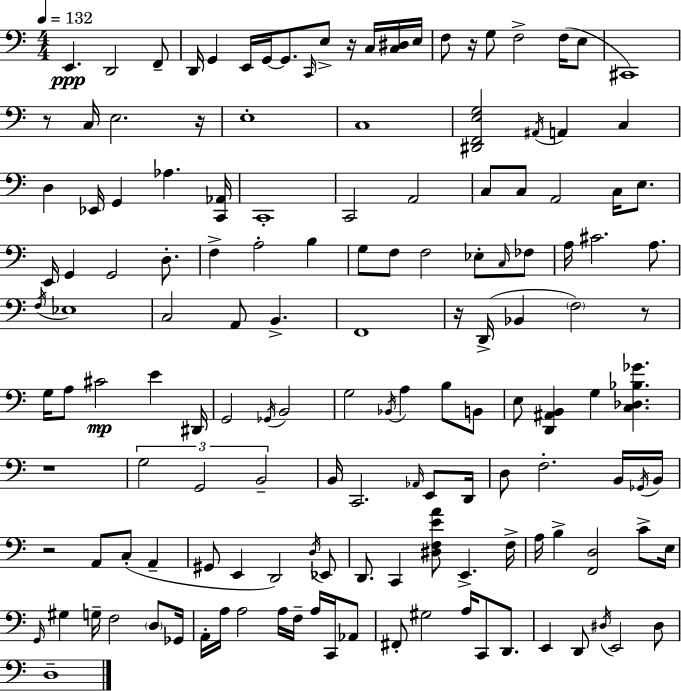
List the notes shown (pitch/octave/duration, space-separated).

E2/q. D2/h F2/e D2/s G2/q E2/s G2/s G2/e. {C2/s} E3/e R/s C3/s [C3,D#3]/s E3/s F3/e R/s G3/e F3/h F3/s E3/e C#2/w R/e C3/s E3/h. R/s E3/w C3/w [D#2,F2,E3,G3]/h {A#2/s} A2/q C3/q D3/q Eb2/s G2/q Ab3/q. [C2,Ab2]/s C2/w C2/h A2/h C3/e C3/e A2/h C3/s E3/e. E2/s G2/q G2/h D3/e. F3/q A3/h B3/q G3/e F3/e F3/h Eb3/e {C3/s} Fb3/e A3/s C#4/h. A3/e. {F3/s} Eb3/w C3/h A2/e B2/q. F2/w R/s D2/s Bb2/q F3/h R/e G3/s A3/e C#4/h E4/q D#2/s G2/h {Gb2/s} B2/h G3/h {Bb2/s} A3/q B3/e B2/e E3/e [D2,A#2,B2]/q G3/q [C3,Db3,Bb3,Gb4]/q. R/w 3(G3/h G2/h B2/h) B2/s C2/h. {Ab2/s} E2/e D2/s D3/e F3/h. B2/s {Gb2/s} B2/s R/h A2/e C3/e A2/q G#2/e E2/q D2/h {D3/s} Eb2/e D2/e. C2/q [D#3,F3,E4,A4]/e E2/q. F3/s A3/s B3/q [F2,D3]/h C4/e E3/s {G2/s} G#3/q G3/s F3/h D3/e Gb2/s A2/s A3/s A3/h A3/s F3/s A3/s C2/s Ab2/e F#2/e G#3/h A3/s C2/e D2/e. E2/q D2/e {D#3/s} E2/h D#3/e D3/w